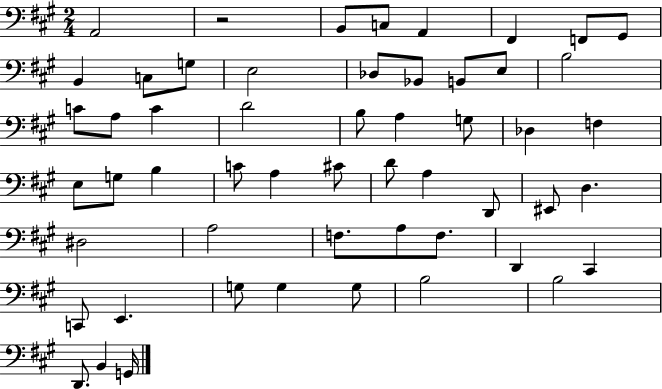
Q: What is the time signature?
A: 2/4